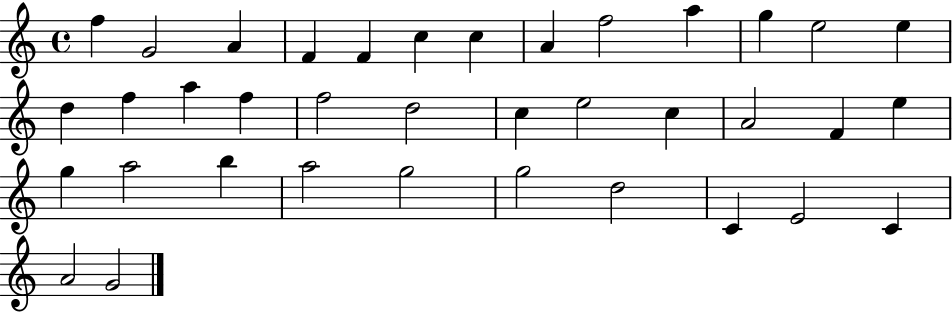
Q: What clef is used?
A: treble